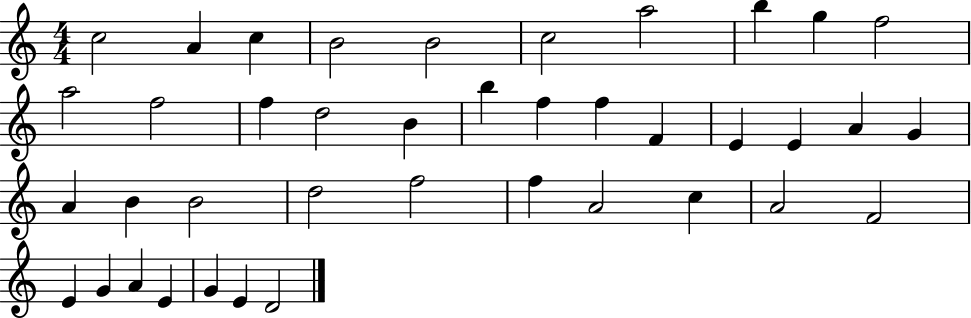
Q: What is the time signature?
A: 4/4